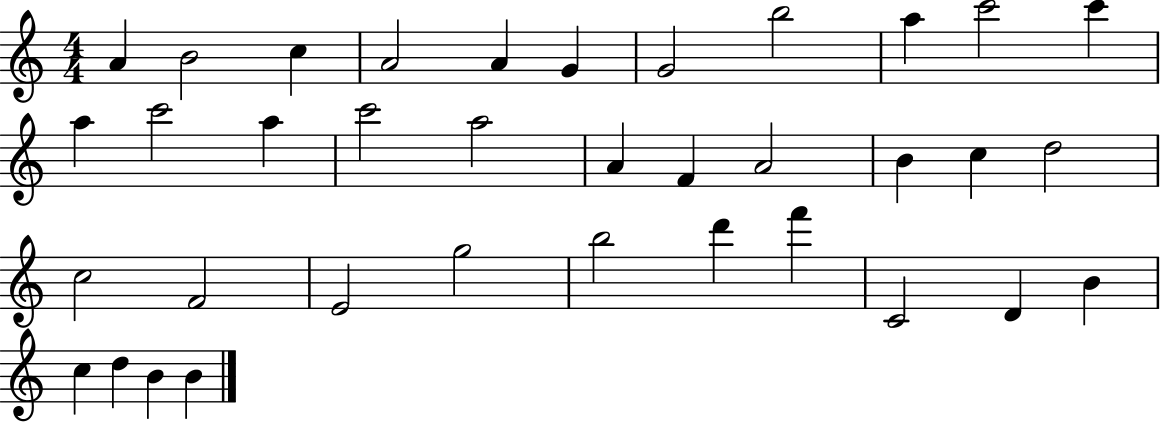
X:1
T:
M:4/4
L:1/8
K:C
A2 B4 c2 | A4 A2 G2 | G4 b4 | a2 c'4 c'2 |
a2 c'4 a2 | c'4 a4 | A2 F2 A4 | B2 c2 d4 |
c4 F4 | E4 g4 | b4 d'2 f'2 | C4 D2 B2 |
c2 d2 B2 B2 |]